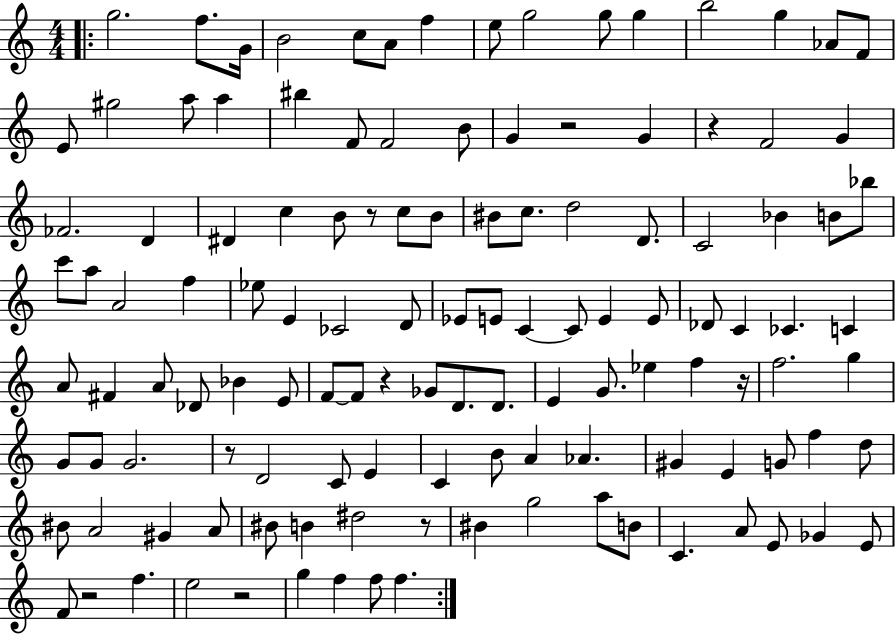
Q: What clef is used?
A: treble